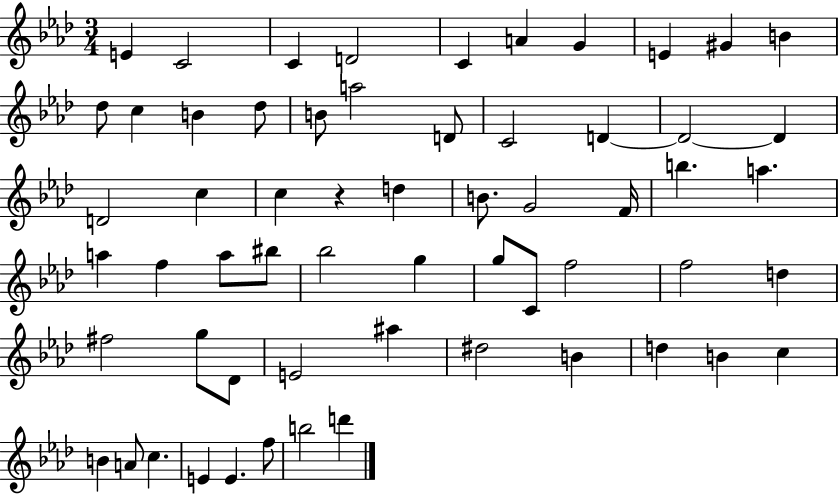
X:1
T:
M:3/4
L:1/8
K:Ab
=E2 C4 | C2 =D4 | C2 =A2 G2 | =E2 ^G2 =B2 |
d c2 =B2 d | =B =a4 =D | C4 =D2- | =D4- =D2 |
=D4 c2 | c2 z2 =d2 | =B3/2 G4 F/2 | =b3 =a3 |
=a2 f2 =a ^b | b4 g2 | g C f4 | f4 =d2 |
^f4 g D | =E4 ^a2 | ^d4 =B2 | =d2 =B2 c2 |
=B2 =A c3 | =E2 =E3 f | =b4 =d'2 |]